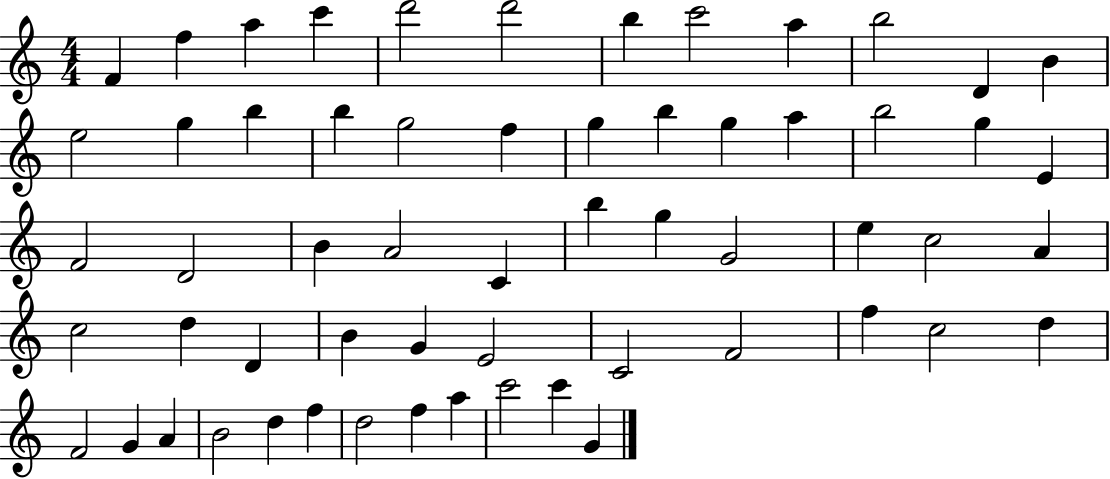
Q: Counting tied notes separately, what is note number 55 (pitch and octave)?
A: F5